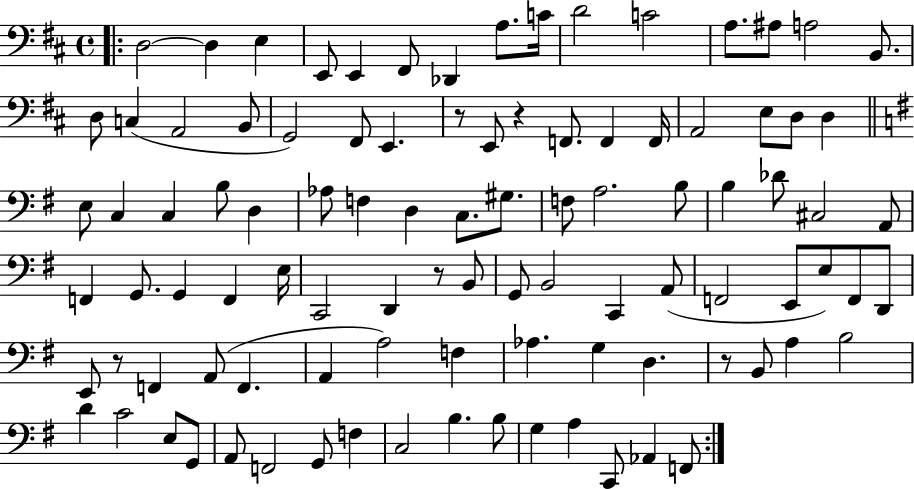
D3/h D3/q E3/q E2/e E2/q F#2/e Db2/q A3/e. C4/s D4/h C4/h A3/e. A#3/e A3/h B2/e. D3/e C3/q A2/h B2/e G2/h F#2/e E2/q. R/e E2/e R/q F2/e. F2/q F2/s A2/h E3/e D3/e D3/q E3/e C3/q C3/q B3/e D3/q Ab3/e F3/q D3/q C3/e. G#3/e. F3/e A3/h. B3/e B3/q Db4/e C#3/h A2/e F2/q G2/e. G2/q F2/q E3/s C2/h D2/q R/e B2/e G2/e B2/h C2/q A2/e F2/h E2/e E3/e F2/e D2/e E2/e R/e F2/q A2/e F2/q. A2/q A3/h F3/q Ab3/q. G3/q D3/q. R/e B2/e A3/q B3/h D4/q C4/h E3/e G2/e A2/e F2/h G2/e F3/q C3/h B3/q. B3/e G3/q A3/q C2/e Ab2/q F2/e